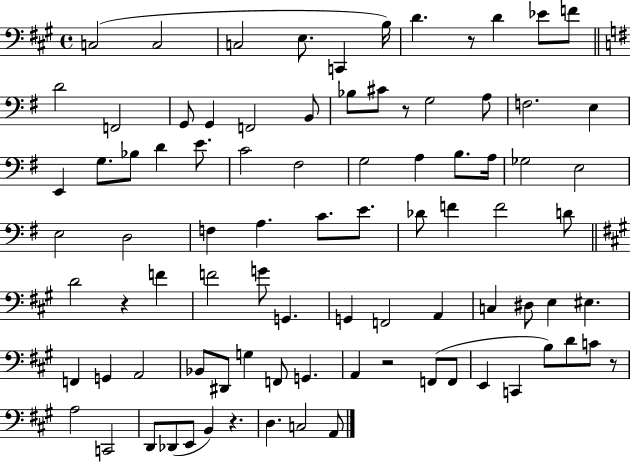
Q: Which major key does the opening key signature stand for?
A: A major